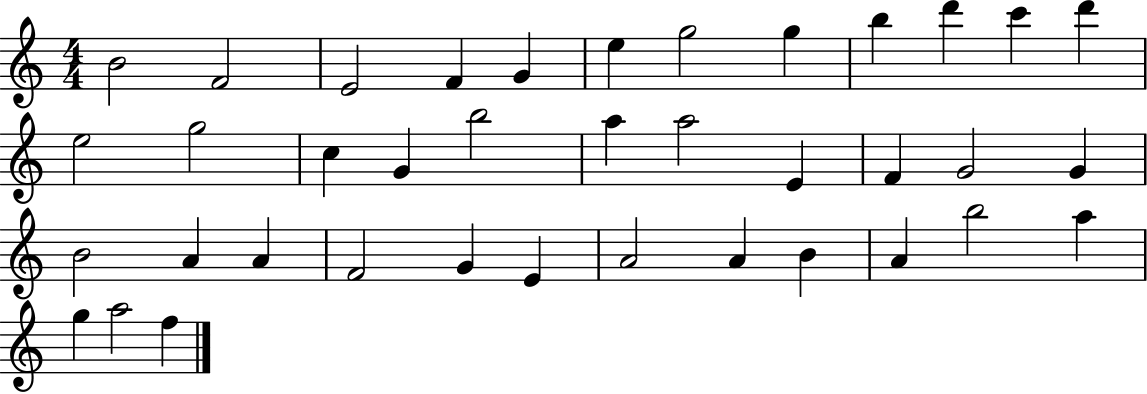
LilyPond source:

{
  \clef treble
  \numericTimeSignature
  \time 4/4
  \key c \major
  b'2 f'2 | e'2 f'4 g'4 | e''4 g''2 g''4 | b''4 d'''4 c'''4 d'''4 | \break e''2 g''2 | c''4 g'4 b''2 | a''4 a''2 e'4 | f'4 g'2 g'4 | \break b'2 a'4 a'4 | f'2 g'4 e'4 | a'2 a'4 b'4 | a'4 b''2 a''4 | \break g''4 a''2 f''4 | \bar "|."
}